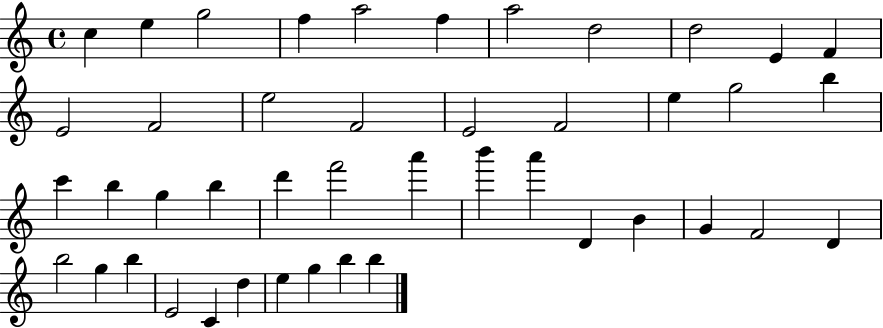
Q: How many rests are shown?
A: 0